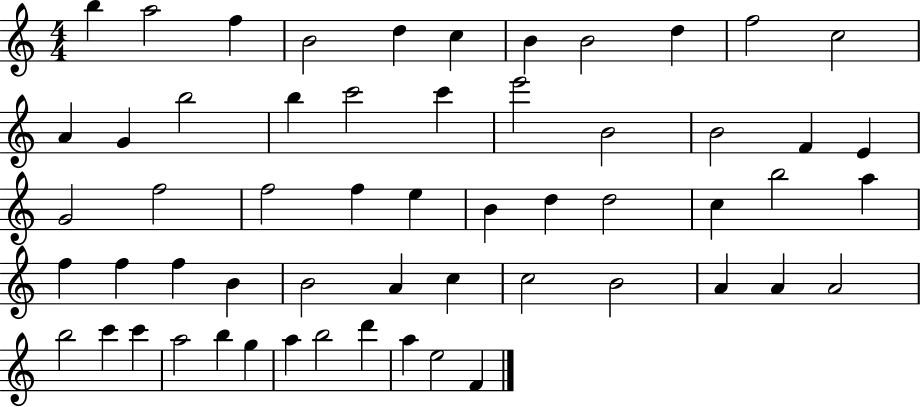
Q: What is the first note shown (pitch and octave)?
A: B5